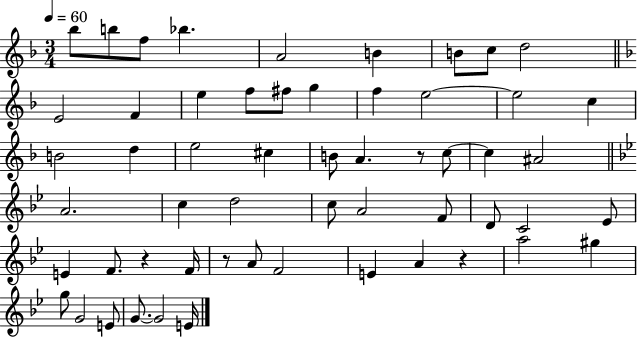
{
  \clef treble
  \numericTimeSignature
  \time 3/4
  \key f \major
  \tempo 4 = 60
  bes''8 b''8 f''8 bes''4. | a'2 b'4 | b'8 c''8 d''2 | \bar "||" \break \key f \major e'2 f'4 | e''4 f''8 fis''8 g''4 | f''4 e''2~ | e''2 c''4 | \break b'2 d''4 | e''2 cis''4 | b'8 a'4. r8 c''8~ | c''4 ais'2 | \break \bar "||" \break \key bes \major a'2. | c''4 d''2 | c''8 a'2 f'8 | d'8 c'2 ees'8 | \break e'4 f'8. r4 f'16 | r8 a'8 f'2 | e'4 a'4 r4 | a''2 gis''4 | \break g''8 g'2 e'8 | g'8.~ g'2 e'16 | \bar "|."
}